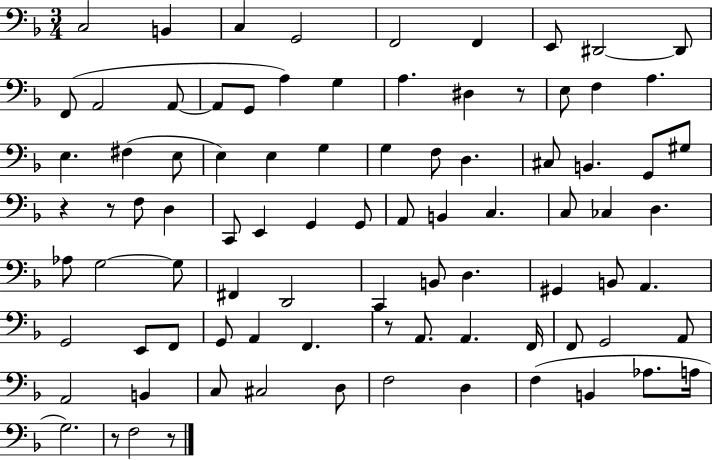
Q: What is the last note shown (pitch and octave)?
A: F3